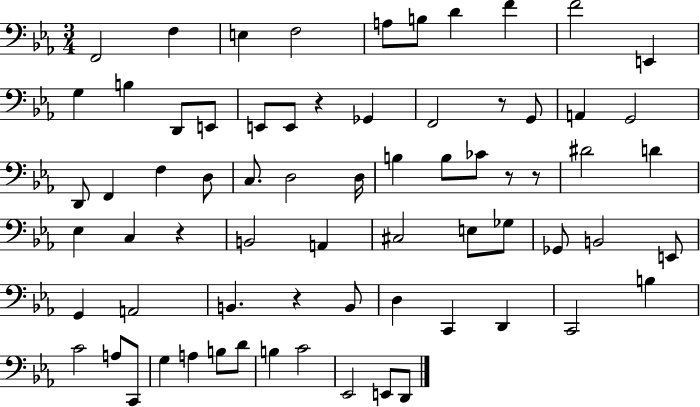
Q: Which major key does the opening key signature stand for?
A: Eb major